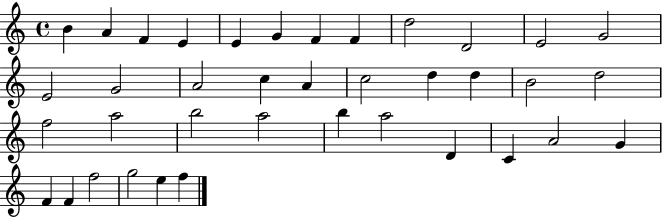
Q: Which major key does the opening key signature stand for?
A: C major